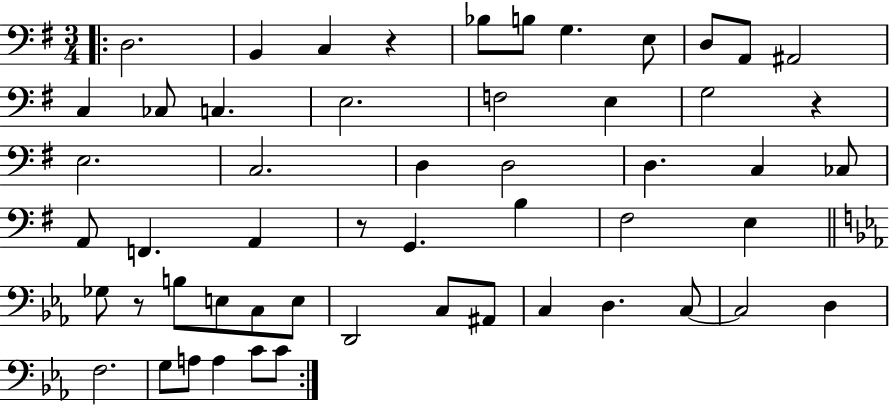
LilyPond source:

{
  \clef bass
  \numericTimeSignature
  \time 3/4
  \key g \major
  \repeat volta 2 { \bar ".|:" d2. | b,4 c4 r4 | bes8 b8 g4. e8 | d8 a,8 ais,2 | \break c4 ces8 c4. | e2. | f2 e4 | g2 r4 | \break e2. | c2. | d4 d2 | d4. c4 ces8 | \break a,8 f,4. a,4 | r8 g,4. b4 | fis2 e4 | \bar "||" \break \key ees \major ges8 r8 b8 e8 c8 e8 | d,2 c8 ais,8 | c4 d4. c8~ | c2 d4 | \break f2. | g8 a8 a4 c'8 c'8 | }
}